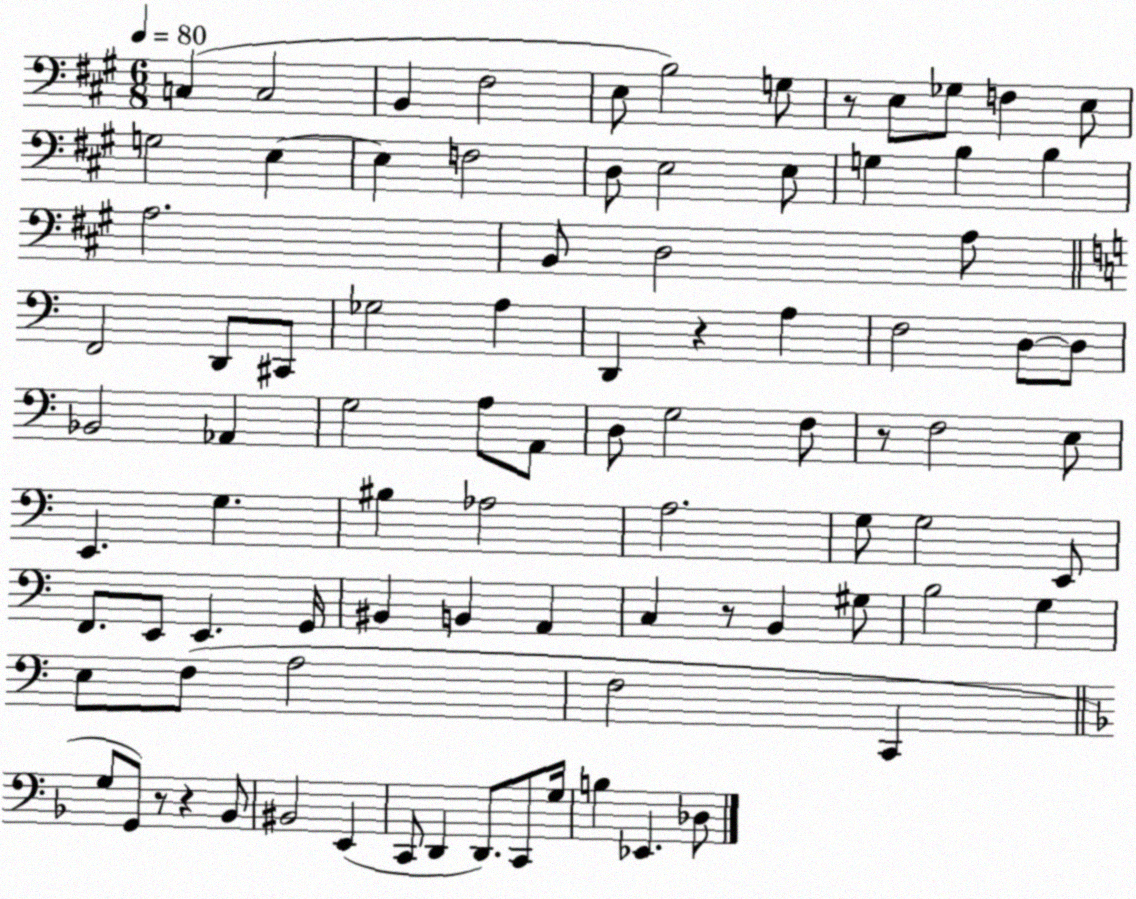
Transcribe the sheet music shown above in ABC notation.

X:1
T:
M:6/8
L:1/8
Q:1/4=80
K:A clef=bass
(=C,2 =C,4 | B,,2 F,4 | E, B,4) =G, | z E, _G, =F,2 E, |
=G,4 E,2- | E,2 =F,4 | D, E,4 E, | =G,2 B,2 B,2 |
A,6 | B,, D,4 A, ||
K:C clef=bass
F,,4 D,, ^C,, | _G,4 A,2 | D,,2 z2 A,2 | F,4 D,- D, |
_B,,4 _A,,2 | G,4 A, A,, | D, G,4 F, | z F,4 E, |
E,,3 G,3 | ^B,2 _A,4 | A,6 | G, G,4 E,, |
F,,3/2 E,, E,,3 G,,/2 | ^B,,2 =B,,2 A,,2 | C,2 z B,,2 ^G, | B,4 G,2 |
E, (F, A,4 | F,4 C,,2 ||
K:F clef=bass
G, G,,) z z2 B,, | ^B,,4 (E,,2 | C,, D,,2 D,,3/2) C,, G,/2 | =B,2 _E,,3 _D, |]